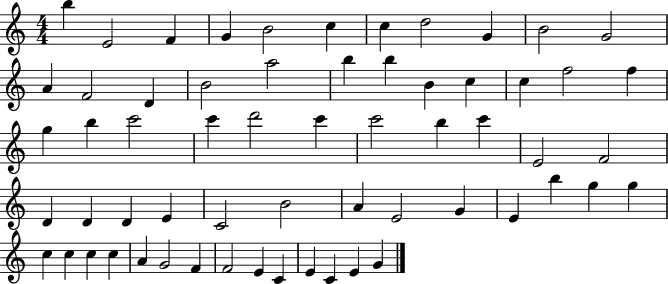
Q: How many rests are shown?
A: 0